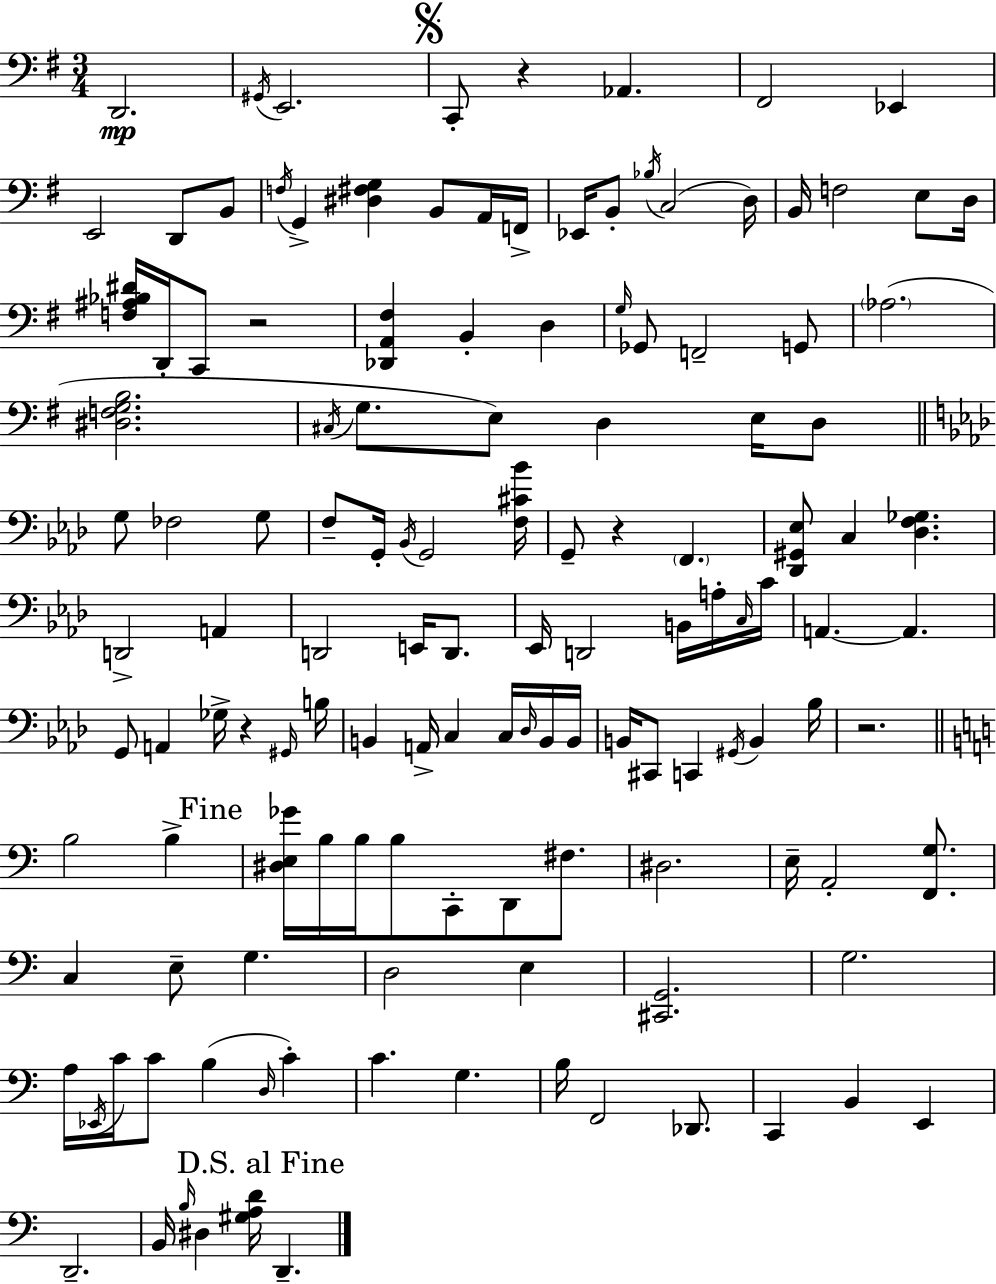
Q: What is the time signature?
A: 3/4